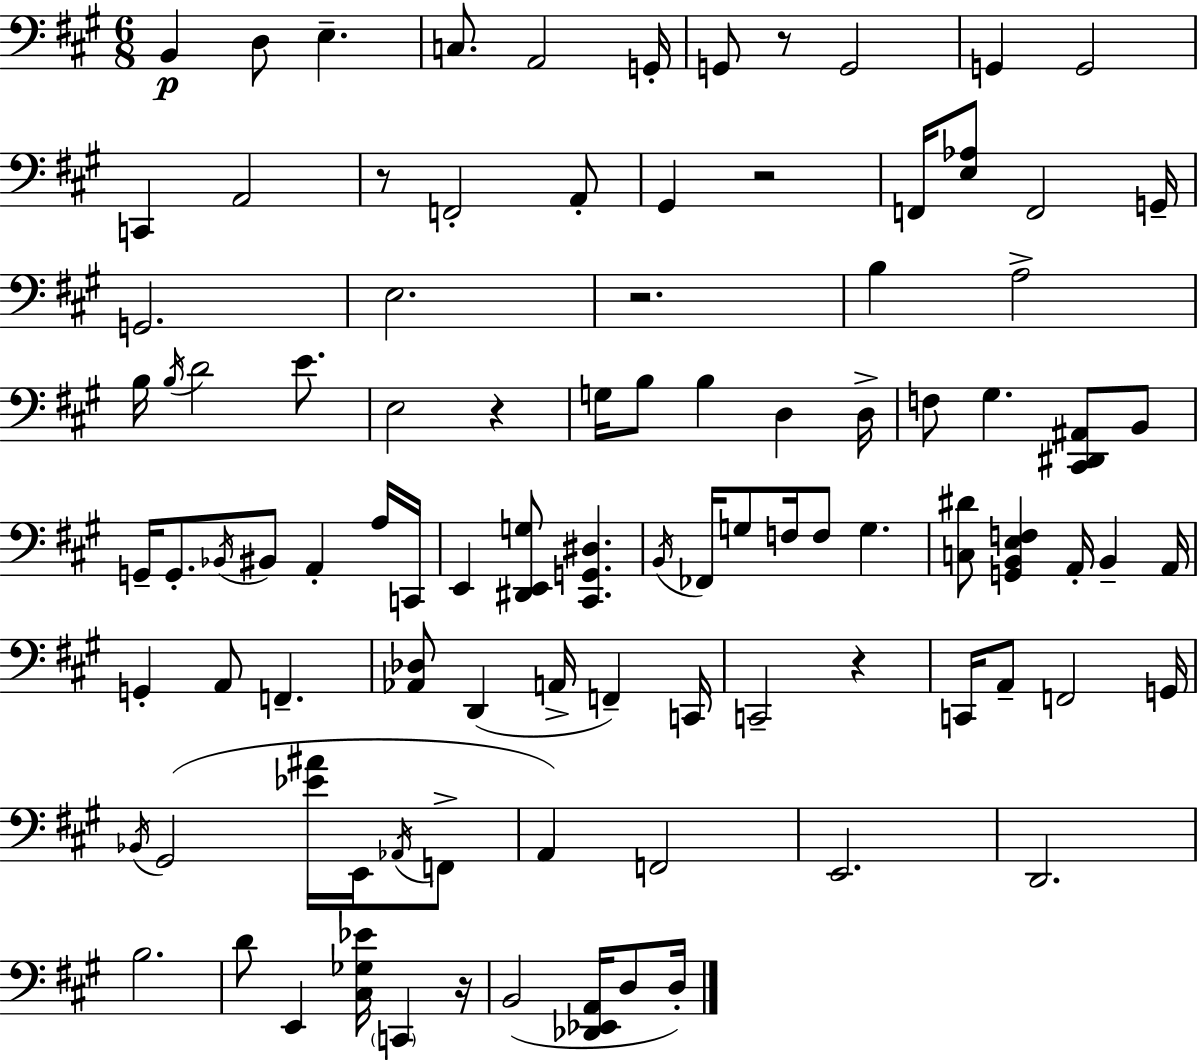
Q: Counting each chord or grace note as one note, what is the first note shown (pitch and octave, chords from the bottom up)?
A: B2